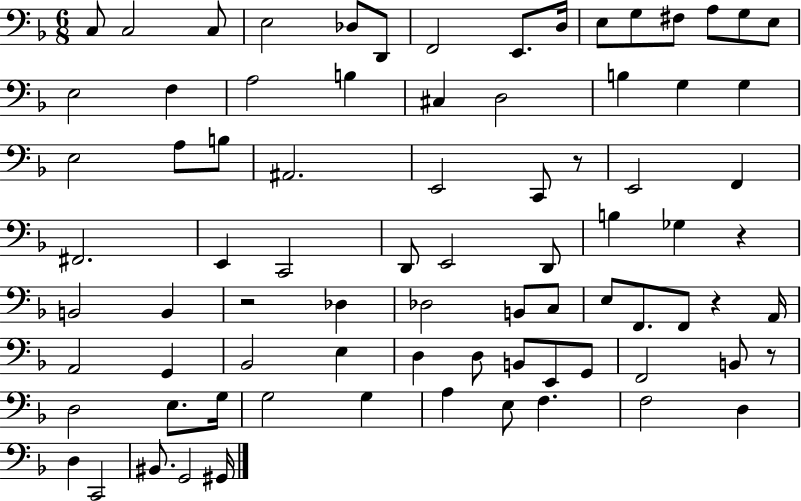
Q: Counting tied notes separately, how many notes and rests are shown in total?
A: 81